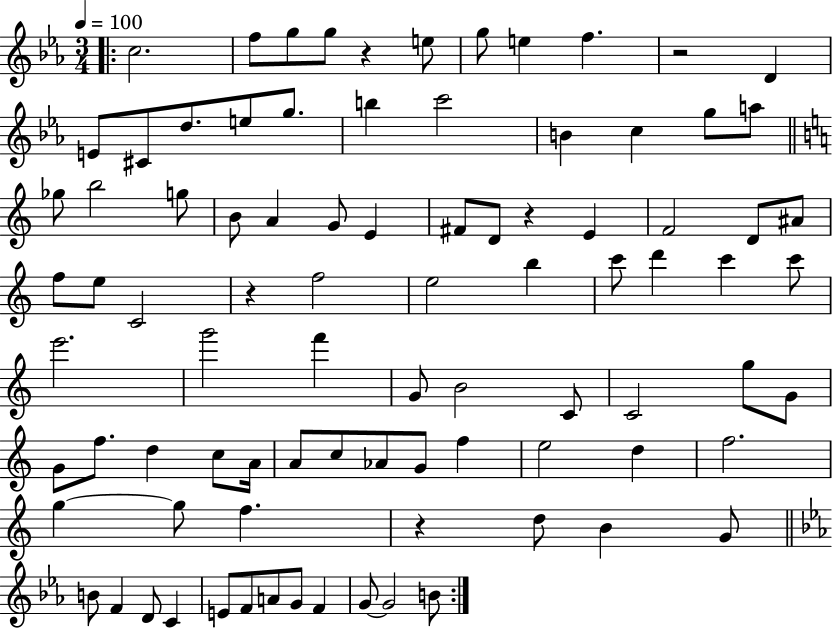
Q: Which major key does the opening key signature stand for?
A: Eb major